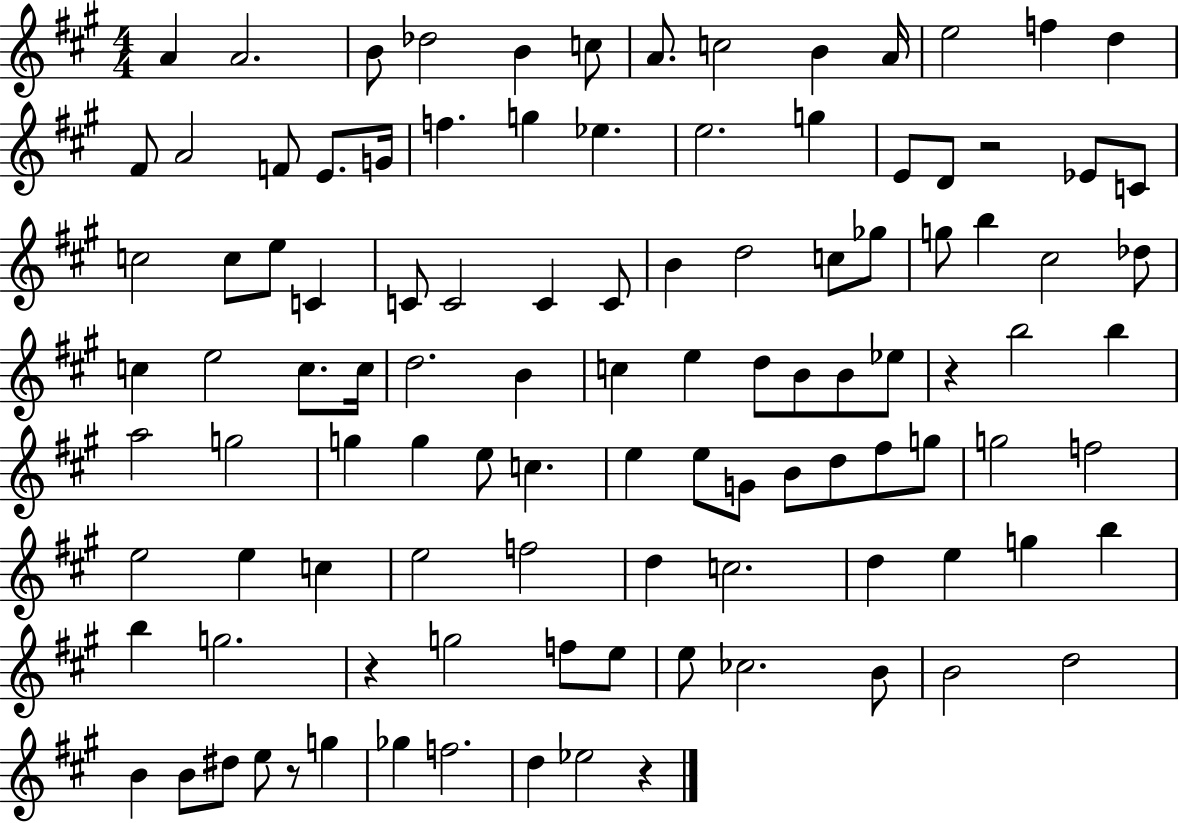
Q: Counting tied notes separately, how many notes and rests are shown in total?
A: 107